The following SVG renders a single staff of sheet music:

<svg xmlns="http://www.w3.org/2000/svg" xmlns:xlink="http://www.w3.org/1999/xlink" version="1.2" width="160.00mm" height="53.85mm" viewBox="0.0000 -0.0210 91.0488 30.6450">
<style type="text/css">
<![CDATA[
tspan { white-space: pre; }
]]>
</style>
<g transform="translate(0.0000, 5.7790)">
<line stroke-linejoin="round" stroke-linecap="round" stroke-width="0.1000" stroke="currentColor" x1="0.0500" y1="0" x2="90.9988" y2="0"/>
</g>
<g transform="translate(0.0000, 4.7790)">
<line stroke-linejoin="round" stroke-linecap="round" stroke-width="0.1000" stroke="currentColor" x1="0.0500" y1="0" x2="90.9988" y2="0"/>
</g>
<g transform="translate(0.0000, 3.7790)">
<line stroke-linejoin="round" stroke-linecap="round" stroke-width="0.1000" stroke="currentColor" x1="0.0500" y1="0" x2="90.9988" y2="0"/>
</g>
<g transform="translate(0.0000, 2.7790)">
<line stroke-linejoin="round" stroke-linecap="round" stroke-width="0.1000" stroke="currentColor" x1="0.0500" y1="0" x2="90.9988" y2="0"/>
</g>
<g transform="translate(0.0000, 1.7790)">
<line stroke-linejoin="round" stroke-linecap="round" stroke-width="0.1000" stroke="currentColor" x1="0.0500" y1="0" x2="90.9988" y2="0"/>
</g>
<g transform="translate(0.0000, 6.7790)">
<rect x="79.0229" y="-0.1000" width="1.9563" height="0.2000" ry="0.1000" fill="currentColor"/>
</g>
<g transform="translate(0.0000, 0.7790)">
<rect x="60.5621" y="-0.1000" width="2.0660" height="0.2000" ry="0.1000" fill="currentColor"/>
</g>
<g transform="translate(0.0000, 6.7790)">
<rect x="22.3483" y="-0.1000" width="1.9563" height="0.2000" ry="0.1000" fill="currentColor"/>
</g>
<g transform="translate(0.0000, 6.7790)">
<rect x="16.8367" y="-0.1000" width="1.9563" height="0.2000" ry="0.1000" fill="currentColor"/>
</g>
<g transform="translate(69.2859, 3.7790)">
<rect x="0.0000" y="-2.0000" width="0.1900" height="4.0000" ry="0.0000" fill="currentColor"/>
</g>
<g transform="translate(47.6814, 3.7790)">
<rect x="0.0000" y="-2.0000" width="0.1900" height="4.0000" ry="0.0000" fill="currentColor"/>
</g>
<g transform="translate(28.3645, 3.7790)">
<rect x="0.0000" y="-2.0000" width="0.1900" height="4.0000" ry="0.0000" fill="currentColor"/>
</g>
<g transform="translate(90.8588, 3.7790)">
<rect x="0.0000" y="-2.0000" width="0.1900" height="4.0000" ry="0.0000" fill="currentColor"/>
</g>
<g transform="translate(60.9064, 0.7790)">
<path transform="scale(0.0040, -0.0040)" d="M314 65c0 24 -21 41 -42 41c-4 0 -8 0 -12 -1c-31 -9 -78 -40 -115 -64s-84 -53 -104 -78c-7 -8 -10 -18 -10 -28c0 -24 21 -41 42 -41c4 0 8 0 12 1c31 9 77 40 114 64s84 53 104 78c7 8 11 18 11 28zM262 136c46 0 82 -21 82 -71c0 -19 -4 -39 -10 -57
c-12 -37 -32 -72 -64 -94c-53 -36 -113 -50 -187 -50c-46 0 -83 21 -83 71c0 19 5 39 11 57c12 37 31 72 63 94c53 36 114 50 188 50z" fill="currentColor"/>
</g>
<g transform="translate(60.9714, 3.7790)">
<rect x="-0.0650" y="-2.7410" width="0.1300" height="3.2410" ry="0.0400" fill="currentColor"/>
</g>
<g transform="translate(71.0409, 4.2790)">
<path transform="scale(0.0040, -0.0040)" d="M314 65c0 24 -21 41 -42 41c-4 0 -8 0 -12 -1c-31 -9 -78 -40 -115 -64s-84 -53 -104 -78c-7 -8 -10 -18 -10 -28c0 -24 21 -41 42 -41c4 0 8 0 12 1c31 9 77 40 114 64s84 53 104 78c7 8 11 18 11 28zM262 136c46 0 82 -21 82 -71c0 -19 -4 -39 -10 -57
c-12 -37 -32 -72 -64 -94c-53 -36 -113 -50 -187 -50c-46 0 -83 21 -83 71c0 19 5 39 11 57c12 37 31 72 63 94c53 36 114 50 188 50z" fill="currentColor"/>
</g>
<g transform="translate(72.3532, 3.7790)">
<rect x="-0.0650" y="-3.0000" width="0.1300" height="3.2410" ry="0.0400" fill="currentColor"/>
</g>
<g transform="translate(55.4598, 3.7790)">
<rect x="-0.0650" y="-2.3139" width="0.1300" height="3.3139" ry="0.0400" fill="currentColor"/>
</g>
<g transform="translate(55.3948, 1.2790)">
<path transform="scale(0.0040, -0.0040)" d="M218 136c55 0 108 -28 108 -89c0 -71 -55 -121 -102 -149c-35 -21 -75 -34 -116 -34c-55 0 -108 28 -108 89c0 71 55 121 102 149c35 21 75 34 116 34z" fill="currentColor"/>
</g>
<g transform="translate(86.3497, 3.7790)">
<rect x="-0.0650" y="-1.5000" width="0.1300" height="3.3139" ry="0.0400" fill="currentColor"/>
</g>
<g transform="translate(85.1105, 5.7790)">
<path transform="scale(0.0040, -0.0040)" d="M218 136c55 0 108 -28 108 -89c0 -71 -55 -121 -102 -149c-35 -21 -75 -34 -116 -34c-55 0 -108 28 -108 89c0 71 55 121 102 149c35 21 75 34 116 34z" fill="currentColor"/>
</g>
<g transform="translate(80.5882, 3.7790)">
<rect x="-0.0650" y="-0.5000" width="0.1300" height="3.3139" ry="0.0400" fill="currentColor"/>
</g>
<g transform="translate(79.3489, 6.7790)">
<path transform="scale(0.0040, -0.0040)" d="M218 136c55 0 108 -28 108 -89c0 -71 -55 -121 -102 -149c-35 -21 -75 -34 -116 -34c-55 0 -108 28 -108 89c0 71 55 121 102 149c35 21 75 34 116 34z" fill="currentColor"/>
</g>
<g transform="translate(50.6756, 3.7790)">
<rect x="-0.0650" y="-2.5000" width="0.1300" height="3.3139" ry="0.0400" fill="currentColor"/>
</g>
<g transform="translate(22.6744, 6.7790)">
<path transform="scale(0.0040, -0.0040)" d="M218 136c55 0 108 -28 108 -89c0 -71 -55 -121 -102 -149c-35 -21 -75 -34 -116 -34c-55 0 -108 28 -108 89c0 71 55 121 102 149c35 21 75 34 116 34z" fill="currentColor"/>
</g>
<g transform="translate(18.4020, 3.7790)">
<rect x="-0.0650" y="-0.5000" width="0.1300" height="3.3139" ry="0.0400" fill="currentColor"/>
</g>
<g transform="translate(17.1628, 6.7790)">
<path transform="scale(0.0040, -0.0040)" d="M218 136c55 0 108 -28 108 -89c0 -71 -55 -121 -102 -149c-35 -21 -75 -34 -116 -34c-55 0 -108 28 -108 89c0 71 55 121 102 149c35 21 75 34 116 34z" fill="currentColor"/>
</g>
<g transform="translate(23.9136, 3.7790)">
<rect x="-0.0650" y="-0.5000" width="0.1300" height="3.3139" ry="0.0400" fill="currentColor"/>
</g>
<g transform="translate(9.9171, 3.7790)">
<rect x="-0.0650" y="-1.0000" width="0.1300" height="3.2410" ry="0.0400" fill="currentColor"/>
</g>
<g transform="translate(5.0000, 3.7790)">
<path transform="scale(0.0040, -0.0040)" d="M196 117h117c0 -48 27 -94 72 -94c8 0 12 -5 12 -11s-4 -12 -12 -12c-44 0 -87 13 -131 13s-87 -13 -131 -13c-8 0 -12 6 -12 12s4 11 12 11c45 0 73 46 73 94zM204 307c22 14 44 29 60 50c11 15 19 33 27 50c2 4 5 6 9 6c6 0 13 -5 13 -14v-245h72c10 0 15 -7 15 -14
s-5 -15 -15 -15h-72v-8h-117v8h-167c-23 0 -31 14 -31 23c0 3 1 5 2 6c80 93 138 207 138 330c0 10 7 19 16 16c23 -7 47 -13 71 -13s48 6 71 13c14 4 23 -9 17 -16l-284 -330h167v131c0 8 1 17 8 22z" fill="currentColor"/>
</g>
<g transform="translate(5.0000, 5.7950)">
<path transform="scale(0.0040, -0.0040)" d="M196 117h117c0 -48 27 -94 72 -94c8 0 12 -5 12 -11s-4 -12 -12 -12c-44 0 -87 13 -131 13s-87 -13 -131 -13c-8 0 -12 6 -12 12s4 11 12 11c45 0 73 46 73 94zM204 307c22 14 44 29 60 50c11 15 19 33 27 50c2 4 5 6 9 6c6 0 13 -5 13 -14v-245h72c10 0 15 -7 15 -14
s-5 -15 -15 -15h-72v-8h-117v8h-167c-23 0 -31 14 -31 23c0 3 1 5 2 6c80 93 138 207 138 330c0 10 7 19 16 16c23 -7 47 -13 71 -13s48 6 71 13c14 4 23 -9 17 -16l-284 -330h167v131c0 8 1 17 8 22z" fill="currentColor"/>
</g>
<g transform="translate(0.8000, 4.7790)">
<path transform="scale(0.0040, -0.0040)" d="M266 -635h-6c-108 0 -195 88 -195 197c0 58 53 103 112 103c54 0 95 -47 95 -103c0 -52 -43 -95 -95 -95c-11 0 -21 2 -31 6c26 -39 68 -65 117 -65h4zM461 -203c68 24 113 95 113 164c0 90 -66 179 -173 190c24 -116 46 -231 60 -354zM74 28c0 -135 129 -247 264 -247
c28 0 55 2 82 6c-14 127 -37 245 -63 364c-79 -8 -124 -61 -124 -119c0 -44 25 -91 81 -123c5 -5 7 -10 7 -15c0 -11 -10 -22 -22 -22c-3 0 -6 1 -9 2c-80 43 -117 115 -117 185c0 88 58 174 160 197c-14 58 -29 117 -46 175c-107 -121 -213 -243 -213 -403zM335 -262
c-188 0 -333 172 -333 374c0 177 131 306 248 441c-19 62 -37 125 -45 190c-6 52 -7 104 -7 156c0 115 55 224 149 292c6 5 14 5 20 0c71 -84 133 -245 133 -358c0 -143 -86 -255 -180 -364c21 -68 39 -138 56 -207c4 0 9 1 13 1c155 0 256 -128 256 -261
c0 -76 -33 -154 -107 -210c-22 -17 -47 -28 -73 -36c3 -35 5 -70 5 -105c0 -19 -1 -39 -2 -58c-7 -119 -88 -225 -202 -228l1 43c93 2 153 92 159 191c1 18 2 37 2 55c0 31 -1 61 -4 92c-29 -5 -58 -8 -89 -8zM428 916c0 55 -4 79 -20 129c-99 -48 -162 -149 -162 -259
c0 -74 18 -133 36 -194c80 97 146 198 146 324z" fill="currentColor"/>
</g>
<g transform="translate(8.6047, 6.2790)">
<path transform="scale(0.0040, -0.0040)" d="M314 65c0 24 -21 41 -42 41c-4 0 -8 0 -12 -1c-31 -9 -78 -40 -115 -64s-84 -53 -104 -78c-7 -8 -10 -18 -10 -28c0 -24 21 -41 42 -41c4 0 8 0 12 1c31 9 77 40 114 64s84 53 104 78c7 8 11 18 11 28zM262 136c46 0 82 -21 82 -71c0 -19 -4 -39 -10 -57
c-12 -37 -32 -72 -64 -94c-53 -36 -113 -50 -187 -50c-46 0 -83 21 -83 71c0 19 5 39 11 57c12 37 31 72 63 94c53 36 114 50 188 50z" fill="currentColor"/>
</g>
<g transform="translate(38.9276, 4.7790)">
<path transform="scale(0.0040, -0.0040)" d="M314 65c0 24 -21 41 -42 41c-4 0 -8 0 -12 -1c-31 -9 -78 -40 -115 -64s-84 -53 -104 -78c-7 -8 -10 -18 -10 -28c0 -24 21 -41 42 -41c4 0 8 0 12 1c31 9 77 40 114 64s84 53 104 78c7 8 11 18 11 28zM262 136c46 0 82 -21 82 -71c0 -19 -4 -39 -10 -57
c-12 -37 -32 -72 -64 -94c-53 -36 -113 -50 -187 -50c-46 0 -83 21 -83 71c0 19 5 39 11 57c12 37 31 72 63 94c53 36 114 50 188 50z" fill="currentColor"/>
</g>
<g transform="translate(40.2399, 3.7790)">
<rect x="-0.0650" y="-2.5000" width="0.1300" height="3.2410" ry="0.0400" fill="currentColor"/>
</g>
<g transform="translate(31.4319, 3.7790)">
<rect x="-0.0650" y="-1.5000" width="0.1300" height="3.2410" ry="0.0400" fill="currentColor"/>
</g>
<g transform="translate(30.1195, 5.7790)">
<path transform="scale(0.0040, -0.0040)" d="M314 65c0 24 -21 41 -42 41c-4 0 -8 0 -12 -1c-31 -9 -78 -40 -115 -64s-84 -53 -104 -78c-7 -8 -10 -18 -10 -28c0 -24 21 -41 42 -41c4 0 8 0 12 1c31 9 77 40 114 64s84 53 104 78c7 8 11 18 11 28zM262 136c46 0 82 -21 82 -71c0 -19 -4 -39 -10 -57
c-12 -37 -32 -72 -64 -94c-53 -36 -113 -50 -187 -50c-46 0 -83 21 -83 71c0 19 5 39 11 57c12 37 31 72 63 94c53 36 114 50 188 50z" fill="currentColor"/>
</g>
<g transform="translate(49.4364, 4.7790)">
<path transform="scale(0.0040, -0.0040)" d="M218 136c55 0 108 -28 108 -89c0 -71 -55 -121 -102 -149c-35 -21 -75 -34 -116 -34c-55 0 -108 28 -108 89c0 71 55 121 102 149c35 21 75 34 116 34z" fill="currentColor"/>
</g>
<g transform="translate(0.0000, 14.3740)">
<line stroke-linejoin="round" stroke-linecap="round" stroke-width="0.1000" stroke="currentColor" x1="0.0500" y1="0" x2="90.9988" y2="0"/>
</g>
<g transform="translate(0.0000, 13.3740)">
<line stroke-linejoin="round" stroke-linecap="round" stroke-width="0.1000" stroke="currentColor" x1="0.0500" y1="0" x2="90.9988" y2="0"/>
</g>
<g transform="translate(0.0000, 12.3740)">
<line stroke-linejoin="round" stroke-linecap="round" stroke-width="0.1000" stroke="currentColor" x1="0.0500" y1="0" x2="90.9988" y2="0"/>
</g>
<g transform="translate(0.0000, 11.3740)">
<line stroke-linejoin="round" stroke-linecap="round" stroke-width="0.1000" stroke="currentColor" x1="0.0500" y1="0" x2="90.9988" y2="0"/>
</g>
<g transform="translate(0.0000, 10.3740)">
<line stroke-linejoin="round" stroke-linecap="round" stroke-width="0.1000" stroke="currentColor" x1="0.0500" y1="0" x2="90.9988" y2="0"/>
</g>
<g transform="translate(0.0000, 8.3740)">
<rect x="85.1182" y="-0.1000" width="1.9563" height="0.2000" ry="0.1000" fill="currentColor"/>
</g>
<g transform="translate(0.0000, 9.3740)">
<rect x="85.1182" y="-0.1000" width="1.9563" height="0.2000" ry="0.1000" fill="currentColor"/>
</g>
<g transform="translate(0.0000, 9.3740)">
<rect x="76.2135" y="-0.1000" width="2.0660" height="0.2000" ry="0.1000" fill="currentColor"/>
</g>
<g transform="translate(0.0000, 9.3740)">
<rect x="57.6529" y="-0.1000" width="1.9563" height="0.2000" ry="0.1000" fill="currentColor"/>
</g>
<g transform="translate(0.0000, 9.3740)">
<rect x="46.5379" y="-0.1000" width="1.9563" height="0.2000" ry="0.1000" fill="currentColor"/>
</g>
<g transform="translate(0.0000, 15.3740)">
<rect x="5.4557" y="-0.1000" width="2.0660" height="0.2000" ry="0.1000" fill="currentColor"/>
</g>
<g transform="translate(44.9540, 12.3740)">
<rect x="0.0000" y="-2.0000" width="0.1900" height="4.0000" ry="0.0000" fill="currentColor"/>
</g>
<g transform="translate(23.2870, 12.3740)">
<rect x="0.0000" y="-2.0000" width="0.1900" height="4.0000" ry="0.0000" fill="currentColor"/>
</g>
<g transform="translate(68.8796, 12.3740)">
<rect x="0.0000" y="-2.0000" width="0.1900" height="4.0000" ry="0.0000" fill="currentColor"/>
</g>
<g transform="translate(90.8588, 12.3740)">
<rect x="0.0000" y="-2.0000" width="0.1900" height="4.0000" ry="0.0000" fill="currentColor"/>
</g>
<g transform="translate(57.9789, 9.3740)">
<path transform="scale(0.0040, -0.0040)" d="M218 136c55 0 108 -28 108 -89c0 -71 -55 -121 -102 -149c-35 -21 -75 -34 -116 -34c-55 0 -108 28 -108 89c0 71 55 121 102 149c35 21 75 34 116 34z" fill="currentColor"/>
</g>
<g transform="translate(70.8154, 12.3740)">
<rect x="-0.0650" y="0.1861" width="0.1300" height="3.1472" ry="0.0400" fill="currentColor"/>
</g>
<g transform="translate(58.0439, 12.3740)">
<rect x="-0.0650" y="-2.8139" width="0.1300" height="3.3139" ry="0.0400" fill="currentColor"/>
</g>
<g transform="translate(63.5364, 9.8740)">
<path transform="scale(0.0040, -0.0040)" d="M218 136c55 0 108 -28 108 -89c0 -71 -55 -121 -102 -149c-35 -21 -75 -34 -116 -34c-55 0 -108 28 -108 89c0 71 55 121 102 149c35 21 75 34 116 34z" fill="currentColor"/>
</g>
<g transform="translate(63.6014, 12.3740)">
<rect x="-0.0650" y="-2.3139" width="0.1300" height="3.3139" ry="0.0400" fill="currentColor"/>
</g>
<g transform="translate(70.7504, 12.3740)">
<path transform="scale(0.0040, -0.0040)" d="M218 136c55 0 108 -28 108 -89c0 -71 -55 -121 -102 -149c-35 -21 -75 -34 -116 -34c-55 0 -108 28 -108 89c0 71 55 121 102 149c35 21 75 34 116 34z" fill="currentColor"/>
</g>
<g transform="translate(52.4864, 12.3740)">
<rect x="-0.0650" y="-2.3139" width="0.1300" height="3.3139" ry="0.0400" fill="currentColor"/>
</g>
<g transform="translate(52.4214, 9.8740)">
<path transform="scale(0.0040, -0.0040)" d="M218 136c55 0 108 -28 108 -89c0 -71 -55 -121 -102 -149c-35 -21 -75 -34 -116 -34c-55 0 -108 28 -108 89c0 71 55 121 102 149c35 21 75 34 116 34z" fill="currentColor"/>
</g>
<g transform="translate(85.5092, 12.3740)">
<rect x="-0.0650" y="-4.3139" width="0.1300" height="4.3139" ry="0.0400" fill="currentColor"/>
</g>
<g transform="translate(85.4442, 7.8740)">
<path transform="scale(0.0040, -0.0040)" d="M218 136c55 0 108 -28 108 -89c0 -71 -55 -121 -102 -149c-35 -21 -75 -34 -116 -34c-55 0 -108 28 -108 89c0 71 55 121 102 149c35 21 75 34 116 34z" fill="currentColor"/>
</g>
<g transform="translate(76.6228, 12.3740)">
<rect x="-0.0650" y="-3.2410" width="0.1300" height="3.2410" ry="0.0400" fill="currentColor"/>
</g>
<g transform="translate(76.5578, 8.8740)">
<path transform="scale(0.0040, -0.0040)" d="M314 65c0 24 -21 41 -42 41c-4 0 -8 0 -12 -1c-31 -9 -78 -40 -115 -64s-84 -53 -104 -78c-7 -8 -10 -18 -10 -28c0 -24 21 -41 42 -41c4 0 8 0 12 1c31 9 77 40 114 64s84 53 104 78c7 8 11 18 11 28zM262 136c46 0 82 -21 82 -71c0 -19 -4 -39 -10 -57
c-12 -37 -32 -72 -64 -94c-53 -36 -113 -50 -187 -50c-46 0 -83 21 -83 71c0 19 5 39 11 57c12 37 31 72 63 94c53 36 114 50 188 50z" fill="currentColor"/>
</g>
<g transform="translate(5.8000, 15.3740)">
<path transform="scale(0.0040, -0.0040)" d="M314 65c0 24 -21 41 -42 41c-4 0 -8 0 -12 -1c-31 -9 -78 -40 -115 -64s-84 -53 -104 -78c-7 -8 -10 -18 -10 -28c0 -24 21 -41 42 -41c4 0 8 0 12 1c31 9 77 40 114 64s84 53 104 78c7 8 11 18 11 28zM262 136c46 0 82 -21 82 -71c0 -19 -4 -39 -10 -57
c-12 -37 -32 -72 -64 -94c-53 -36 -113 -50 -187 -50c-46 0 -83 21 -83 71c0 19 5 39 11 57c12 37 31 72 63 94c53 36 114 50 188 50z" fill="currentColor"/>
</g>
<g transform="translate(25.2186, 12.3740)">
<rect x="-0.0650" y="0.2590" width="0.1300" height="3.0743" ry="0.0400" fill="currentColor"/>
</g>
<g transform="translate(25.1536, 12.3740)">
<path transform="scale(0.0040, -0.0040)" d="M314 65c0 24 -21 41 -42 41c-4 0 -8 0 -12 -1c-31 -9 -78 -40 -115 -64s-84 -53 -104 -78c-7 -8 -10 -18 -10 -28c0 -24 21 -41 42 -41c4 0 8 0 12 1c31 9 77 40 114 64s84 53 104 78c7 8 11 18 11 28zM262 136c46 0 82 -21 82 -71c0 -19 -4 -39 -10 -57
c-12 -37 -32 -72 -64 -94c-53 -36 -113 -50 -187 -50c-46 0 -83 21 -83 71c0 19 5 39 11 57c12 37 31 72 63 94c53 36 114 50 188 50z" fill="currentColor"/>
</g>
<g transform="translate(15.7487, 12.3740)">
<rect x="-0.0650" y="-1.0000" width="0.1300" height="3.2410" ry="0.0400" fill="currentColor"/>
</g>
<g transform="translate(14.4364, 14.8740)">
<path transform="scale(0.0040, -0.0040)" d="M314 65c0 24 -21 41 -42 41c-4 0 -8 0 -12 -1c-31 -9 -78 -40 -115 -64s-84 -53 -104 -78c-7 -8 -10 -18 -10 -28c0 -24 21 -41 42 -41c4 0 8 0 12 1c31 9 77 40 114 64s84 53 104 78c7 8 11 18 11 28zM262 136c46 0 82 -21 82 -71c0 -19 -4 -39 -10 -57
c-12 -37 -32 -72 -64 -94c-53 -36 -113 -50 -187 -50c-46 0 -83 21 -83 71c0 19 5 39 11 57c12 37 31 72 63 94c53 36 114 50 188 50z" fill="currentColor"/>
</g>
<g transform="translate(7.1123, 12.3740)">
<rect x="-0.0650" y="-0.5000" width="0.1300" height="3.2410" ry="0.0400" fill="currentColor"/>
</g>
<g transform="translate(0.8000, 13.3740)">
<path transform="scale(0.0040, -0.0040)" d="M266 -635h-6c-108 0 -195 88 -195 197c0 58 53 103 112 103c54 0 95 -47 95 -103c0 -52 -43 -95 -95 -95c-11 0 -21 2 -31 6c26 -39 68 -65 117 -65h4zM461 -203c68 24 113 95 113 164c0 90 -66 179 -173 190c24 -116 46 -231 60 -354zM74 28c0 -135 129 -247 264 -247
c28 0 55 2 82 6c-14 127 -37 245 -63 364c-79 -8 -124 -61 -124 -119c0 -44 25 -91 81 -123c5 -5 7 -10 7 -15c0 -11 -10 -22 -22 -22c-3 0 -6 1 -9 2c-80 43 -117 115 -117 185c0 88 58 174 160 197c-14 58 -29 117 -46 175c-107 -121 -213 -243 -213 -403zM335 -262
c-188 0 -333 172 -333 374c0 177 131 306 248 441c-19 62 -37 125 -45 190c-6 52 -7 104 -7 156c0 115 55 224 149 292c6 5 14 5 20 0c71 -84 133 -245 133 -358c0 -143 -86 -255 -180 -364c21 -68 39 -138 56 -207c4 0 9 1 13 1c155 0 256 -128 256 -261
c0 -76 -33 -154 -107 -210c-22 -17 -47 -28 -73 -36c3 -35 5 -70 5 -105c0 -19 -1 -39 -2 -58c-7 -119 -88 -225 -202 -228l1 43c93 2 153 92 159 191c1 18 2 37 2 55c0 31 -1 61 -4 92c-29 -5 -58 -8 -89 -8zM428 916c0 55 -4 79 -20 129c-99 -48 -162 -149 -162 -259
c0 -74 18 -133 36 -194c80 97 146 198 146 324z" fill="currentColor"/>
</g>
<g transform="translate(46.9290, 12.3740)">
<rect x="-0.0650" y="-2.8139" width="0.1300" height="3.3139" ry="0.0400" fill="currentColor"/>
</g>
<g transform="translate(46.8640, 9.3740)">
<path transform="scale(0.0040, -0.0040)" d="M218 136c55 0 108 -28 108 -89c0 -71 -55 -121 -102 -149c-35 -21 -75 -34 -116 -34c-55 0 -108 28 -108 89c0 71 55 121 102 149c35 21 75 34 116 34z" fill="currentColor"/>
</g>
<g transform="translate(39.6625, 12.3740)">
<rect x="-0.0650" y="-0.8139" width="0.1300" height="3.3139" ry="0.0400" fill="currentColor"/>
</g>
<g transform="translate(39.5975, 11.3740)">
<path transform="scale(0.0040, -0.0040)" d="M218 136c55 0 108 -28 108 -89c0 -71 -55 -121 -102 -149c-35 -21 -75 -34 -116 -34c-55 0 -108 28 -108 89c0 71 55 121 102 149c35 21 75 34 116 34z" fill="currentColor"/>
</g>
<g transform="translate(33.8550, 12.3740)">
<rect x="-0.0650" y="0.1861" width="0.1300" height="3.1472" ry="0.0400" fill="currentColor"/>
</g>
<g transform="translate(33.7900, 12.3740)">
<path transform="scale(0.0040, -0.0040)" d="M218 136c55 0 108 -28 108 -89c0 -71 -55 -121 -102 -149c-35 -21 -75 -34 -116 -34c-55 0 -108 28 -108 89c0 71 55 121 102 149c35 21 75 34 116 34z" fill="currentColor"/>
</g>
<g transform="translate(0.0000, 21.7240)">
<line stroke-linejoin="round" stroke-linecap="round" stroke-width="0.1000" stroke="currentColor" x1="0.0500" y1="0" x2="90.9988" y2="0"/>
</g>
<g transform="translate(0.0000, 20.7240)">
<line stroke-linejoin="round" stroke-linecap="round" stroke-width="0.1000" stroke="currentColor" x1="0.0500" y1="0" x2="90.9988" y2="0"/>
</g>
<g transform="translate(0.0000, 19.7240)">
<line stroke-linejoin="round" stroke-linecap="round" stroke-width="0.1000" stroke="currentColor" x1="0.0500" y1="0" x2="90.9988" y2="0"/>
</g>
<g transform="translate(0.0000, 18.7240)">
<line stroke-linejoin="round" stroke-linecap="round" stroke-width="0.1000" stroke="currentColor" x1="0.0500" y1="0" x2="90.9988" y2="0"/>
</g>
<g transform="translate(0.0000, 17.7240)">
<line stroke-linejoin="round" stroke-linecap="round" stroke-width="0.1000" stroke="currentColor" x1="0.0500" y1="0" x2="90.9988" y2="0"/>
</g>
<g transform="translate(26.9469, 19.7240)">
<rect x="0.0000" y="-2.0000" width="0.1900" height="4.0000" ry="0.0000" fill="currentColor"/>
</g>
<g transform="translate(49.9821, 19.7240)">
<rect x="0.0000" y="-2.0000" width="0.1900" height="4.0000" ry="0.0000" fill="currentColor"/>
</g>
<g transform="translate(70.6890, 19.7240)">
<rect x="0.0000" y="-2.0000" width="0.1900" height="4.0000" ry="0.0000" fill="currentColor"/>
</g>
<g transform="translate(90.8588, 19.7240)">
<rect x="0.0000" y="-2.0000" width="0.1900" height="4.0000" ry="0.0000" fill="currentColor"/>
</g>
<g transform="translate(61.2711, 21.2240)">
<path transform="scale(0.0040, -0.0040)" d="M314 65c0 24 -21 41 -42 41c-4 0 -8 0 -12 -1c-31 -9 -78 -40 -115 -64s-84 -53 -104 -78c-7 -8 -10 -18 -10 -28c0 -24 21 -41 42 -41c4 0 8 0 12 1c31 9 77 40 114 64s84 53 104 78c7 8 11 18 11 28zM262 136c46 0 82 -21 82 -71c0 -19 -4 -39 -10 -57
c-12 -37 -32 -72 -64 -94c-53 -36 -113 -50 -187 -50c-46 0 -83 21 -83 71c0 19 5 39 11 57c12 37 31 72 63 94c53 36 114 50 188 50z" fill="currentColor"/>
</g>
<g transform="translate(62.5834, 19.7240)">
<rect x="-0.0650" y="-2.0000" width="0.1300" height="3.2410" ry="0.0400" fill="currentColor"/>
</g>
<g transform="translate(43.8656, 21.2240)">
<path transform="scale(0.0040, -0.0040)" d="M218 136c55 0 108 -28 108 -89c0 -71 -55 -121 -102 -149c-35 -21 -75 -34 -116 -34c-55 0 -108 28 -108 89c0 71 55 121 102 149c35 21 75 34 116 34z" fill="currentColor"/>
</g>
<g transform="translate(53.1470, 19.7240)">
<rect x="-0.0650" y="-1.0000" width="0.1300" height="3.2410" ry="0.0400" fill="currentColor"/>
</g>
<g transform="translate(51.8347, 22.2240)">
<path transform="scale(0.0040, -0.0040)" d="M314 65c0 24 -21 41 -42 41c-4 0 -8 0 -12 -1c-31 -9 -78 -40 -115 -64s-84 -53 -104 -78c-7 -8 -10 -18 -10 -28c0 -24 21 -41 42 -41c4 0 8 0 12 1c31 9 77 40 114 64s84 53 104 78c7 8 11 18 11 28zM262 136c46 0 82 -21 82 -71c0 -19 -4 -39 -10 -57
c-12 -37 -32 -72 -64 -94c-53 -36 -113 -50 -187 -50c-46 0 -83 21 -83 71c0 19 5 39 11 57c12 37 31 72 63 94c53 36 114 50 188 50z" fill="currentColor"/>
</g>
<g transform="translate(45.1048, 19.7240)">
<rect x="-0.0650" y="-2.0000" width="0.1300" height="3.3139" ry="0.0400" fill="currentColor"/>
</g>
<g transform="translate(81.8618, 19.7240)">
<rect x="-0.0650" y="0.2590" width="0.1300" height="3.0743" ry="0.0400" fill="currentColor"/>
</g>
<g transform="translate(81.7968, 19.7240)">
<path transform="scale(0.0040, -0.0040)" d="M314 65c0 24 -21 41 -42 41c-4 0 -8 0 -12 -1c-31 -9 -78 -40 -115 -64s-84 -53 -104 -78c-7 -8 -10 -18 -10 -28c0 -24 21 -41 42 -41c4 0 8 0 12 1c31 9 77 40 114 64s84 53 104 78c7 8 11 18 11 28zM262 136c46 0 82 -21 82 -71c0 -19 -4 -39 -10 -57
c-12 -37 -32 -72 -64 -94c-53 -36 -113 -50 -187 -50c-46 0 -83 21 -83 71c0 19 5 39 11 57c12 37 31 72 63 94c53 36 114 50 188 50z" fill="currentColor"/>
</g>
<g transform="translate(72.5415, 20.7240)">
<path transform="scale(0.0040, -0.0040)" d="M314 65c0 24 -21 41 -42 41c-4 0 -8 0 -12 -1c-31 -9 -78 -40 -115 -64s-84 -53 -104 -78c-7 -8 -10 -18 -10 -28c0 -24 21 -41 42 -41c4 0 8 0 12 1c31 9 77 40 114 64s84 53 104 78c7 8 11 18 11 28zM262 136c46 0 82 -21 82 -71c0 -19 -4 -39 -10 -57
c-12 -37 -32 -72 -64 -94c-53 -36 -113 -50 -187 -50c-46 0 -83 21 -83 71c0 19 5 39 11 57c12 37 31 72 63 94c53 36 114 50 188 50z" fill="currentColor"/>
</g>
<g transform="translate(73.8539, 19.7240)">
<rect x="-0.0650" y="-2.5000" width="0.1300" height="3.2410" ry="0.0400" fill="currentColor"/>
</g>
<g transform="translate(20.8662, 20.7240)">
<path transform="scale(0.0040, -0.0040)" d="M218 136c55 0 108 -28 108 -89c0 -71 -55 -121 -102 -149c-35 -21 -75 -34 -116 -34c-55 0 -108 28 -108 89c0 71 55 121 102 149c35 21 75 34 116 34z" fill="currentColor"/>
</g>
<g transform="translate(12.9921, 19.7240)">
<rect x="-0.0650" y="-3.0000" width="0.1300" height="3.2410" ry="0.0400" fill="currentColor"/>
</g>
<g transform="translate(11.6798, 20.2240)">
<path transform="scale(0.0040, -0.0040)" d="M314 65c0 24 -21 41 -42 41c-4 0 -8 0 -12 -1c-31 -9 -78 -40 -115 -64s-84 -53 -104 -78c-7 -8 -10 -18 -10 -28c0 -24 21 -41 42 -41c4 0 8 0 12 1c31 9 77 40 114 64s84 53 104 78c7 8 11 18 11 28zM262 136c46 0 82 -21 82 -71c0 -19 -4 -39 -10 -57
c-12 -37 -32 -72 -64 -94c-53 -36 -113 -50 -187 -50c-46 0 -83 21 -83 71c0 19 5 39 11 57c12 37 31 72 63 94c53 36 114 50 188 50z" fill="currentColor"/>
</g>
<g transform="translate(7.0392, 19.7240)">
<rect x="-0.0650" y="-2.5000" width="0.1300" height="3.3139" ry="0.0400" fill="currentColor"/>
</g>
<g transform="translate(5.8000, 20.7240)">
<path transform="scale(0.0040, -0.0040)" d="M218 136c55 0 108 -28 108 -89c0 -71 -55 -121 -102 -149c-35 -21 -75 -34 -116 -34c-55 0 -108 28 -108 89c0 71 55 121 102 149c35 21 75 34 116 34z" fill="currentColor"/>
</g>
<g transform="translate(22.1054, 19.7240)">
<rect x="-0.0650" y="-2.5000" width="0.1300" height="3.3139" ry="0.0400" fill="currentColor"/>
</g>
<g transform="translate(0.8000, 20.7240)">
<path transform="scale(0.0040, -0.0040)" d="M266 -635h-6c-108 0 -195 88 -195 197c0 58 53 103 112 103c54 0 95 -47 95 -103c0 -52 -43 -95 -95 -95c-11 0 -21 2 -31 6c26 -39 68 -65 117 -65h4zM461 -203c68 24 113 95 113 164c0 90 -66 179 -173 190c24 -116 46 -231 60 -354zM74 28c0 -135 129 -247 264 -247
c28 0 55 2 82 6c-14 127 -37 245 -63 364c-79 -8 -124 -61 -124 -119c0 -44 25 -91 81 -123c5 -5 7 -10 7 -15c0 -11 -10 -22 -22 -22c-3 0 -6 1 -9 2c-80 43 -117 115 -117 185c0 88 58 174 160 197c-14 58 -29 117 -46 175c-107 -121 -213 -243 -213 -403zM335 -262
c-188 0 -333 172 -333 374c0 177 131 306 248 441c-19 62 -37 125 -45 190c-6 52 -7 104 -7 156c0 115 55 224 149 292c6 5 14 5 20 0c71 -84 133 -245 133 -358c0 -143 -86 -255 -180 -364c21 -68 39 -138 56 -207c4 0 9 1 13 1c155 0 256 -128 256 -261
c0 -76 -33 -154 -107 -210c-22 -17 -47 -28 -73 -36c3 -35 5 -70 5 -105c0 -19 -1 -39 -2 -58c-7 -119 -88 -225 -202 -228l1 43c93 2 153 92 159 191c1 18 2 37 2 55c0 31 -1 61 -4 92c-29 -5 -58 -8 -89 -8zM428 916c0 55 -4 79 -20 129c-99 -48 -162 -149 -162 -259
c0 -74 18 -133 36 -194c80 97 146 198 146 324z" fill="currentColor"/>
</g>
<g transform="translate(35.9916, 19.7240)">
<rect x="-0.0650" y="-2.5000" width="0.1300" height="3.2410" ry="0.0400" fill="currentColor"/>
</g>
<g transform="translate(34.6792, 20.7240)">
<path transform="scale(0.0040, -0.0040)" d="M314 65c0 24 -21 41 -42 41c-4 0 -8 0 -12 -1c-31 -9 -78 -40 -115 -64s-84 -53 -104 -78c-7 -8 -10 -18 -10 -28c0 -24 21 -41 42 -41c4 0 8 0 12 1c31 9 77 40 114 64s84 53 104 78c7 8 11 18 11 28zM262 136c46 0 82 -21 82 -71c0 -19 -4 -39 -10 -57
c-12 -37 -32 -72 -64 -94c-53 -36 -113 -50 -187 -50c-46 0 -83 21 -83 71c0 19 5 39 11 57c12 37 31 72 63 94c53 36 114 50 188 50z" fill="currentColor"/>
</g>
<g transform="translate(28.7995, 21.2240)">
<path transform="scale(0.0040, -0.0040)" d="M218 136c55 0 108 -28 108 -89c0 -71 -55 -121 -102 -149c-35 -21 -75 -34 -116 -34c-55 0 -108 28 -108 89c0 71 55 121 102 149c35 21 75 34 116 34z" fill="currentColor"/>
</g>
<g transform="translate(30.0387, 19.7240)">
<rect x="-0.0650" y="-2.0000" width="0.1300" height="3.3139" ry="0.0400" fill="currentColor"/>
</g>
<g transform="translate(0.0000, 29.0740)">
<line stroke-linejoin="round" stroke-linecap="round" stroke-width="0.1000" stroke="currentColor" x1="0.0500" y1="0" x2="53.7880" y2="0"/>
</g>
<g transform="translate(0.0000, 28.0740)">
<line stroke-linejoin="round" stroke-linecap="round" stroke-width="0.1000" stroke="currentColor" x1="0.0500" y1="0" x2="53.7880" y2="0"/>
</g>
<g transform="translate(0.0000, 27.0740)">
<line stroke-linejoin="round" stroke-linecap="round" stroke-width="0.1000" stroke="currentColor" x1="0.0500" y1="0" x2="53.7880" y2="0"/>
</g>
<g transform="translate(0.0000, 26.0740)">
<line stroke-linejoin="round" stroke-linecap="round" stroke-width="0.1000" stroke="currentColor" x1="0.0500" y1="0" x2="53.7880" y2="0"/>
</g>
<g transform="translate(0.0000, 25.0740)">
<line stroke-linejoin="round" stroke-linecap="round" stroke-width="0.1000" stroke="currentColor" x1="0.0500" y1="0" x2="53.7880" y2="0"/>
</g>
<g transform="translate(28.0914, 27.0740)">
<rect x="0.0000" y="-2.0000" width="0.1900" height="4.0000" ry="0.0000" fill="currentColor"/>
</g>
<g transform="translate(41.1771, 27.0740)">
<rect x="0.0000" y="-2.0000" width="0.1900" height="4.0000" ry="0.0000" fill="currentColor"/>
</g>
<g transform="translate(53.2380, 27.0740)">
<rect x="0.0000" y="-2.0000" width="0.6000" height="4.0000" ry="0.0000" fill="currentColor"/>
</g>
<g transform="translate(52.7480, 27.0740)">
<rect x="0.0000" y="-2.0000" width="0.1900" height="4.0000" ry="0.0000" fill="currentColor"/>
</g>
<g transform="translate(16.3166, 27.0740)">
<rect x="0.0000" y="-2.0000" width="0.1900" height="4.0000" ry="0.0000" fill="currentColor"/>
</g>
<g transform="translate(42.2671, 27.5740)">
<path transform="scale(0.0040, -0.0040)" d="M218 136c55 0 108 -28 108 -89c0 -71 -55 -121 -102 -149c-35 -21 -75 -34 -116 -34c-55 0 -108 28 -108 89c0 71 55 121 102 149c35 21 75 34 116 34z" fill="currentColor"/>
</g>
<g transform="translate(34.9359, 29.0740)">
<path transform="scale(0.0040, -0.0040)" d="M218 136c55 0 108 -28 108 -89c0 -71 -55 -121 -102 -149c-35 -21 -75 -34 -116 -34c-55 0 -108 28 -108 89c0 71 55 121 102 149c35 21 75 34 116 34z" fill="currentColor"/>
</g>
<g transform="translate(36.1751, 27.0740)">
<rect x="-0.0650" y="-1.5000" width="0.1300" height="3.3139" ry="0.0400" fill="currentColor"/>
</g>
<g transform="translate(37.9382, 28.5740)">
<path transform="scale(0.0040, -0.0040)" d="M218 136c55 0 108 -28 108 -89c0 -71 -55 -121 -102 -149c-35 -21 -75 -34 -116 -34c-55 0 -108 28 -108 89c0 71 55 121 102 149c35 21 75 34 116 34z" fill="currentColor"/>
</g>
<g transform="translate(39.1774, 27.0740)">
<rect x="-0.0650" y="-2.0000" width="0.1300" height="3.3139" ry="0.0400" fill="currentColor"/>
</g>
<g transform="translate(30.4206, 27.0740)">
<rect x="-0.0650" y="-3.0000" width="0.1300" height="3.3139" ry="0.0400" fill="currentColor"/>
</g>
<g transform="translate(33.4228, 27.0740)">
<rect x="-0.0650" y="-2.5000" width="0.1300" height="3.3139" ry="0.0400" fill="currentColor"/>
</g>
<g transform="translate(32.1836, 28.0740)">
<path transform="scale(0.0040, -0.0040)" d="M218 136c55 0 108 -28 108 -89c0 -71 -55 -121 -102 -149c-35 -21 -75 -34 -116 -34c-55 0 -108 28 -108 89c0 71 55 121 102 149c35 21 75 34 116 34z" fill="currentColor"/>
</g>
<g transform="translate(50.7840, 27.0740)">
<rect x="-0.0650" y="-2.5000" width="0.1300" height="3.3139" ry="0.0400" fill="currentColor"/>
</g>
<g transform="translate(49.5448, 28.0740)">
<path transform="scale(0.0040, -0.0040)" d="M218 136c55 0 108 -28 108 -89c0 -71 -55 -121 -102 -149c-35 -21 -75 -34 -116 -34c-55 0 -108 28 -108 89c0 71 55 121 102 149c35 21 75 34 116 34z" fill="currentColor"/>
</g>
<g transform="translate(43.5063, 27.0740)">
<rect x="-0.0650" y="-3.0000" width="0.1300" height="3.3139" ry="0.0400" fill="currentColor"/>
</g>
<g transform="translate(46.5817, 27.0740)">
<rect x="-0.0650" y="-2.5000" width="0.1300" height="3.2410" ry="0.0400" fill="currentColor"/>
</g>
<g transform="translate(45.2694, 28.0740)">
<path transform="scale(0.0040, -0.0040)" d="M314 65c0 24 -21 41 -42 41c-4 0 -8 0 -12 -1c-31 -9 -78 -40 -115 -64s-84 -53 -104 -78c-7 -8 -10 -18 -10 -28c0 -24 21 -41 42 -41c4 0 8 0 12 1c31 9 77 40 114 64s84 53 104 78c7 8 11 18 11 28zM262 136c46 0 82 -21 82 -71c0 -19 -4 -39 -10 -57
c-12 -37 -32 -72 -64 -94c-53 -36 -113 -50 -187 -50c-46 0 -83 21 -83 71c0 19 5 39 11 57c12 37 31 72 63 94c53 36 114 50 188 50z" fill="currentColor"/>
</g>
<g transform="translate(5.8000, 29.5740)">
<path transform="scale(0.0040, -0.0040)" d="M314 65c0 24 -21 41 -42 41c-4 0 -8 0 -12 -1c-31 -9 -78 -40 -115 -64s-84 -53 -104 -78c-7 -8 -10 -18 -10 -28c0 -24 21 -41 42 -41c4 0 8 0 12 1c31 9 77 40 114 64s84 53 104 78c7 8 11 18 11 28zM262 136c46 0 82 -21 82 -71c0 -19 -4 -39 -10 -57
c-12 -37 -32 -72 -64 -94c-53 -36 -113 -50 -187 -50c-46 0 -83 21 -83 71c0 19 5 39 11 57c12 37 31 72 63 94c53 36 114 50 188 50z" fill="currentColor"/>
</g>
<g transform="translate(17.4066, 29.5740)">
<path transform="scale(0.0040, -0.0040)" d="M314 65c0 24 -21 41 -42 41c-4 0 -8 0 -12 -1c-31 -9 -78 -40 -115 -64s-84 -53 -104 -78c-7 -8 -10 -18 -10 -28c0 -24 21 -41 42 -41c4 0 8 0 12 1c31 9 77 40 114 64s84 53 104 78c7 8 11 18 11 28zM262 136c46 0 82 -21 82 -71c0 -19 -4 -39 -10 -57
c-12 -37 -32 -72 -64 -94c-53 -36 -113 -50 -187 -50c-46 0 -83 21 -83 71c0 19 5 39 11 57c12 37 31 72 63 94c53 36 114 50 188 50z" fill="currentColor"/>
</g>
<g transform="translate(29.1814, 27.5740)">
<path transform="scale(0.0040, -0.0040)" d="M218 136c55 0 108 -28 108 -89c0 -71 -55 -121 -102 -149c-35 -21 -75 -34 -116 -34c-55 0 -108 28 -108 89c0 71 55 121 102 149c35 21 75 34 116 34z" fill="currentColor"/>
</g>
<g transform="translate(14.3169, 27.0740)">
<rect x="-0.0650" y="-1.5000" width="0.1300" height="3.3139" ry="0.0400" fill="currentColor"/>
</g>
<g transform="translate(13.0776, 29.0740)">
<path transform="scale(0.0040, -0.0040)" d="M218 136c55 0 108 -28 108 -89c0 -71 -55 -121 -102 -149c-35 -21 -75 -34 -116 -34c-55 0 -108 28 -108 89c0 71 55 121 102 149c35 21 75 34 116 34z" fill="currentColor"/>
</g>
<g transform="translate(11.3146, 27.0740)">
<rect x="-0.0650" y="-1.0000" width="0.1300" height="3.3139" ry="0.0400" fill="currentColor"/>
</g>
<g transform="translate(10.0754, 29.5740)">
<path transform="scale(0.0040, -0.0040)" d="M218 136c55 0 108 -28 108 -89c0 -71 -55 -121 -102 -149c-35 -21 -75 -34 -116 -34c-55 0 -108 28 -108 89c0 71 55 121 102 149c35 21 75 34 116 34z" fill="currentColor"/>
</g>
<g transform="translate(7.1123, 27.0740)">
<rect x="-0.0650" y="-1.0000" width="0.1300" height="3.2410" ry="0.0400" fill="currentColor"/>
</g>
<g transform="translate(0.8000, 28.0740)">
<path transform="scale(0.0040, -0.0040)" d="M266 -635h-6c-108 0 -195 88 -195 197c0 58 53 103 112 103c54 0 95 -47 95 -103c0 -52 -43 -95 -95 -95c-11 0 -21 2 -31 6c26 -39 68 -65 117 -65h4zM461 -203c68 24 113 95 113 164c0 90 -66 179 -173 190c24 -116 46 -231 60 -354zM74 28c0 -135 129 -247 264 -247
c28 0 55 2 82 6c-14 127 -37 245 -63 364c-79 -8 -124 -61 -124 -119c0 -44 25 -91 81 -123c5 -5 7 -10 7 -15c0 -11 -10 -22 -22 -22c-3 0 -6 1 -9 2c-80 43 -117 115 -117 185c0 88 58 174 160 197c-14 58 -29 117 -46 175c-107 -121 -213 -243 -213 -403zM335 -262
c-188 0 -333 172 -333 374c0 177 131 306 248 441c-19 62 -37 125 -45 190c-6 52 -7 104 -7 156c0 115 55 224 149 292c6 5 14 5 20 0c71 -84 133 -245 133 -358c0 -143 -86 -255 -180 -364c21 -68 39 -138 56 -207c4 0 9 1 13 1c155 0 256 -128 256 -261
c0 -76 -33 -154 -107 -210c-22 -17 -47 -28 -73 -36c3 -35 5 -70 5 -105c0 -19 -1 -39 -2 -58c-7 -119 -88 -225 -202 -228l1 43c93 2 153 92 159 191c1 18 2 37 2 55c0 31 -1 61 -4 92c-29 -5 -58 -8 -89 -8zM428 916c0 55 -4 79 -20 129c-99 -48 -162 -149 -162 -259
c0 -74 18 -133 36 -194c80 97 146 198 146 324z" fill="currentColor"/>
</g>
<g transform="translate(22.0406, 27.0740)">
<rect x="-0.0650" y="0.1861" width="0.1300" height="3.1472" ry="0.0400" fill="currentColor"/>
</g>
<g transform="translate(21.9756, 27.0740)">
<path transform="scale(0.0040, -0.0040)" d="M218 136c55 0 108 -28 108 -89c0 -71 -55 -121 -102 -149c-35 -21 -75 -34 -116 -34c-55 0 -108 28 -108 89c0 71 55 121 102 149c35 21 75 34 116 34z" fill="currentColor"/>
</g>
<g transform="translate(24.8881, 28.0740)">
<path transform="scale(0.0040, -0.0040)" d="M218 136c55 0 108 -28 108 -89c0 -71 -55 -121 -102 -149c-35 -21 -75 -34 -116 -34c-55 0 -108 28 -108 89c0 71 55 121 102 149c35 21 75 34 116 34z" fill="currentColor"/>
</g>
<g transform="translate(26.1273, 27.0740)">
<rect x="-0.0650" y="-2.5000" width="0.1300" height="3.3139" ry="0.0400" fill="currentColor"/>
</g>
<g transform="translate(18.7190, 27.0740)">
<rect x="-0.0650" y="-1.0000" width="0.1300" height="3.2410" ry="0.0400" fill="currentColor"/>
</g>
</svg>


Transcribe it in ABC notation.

X:1
T:
M:4/4
L:1/8
K:C
D4 C2 C2 | E4 G4 | G2 g2 a4 | A4 C2 E2 |
C4 D4 | B4 B2 d2 | a2 g2 a2 g2 | B2 b4 d'2 |
G2 A4 G2 | F2 G4 F2 | D4 F4 | G4 B4 |
D4 D2 E2 | D4 B2 G2 | A2 G2 E2 F2 | A2 G4 G2 |]